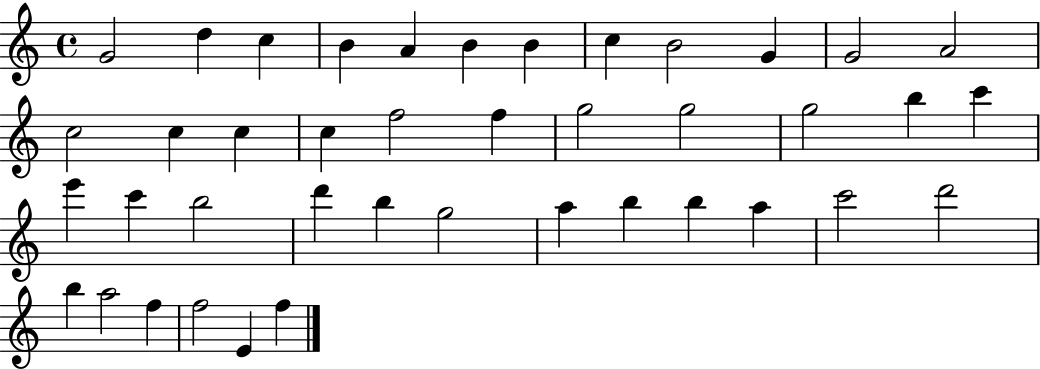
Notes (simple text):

G4/h D5/q C5/q B4/q A4/q B4/q B4/q C5/q B4/h G4/q G4/h A4/h C5/h C5/q C5/q C5/q F5/h F5/q G5/h G5/h G5/h B5/q C6/q E6/q C6/q B5/h D6/q B5/q G5/h A5/q B5/q B5/q A5/q C6/h D6/h B5/q A5/h F5/q F5/h E4/q F5/q